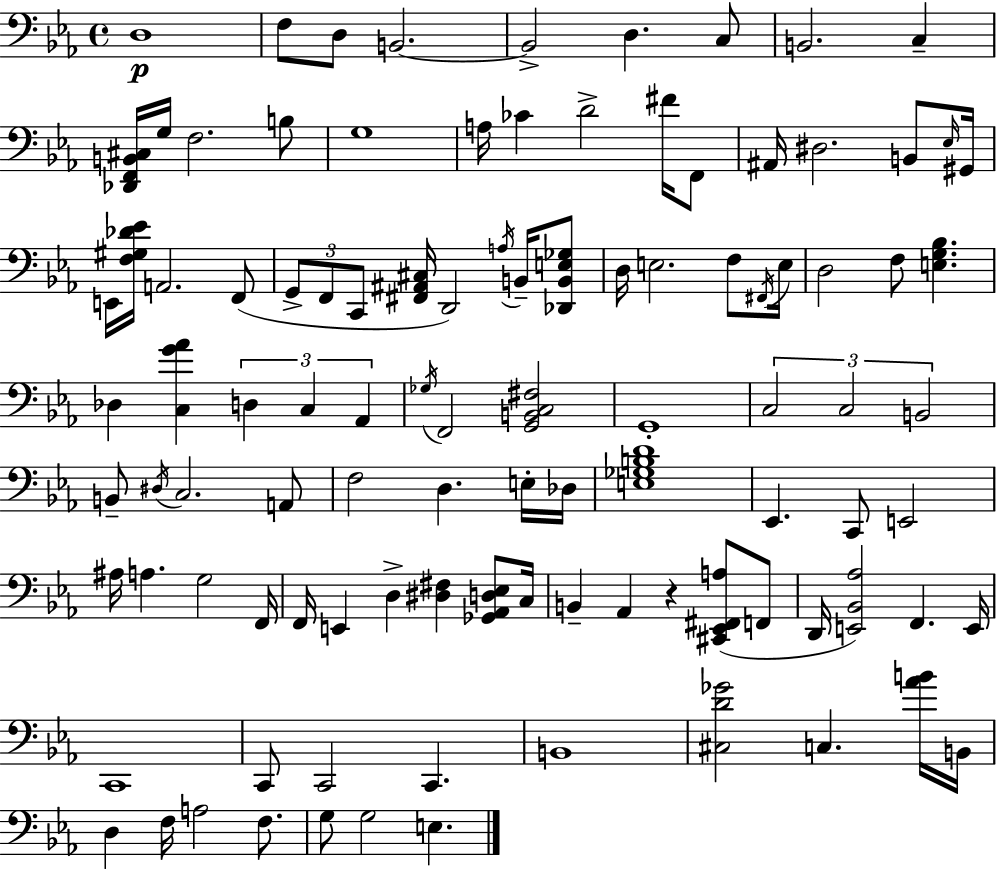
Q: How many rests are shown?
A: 1